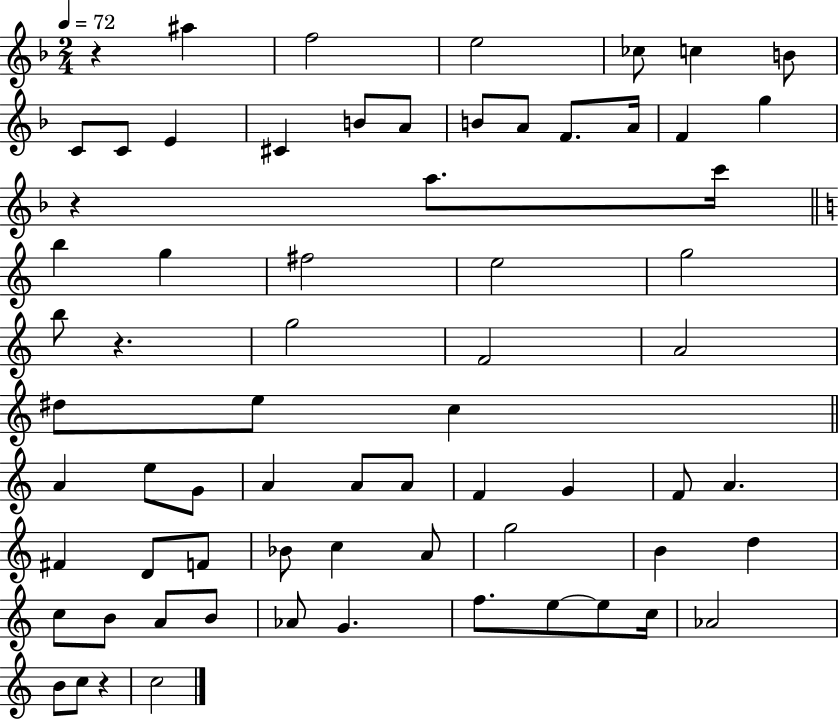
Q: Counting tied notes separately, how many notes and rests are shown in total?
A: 69